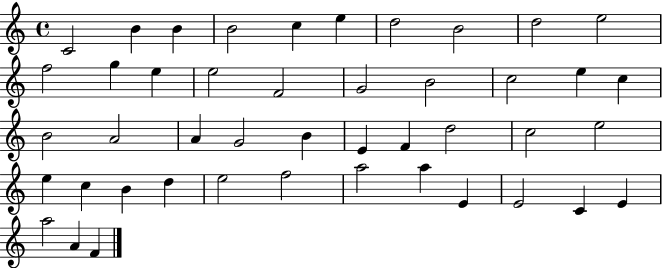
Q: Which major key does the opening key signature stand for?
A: C major